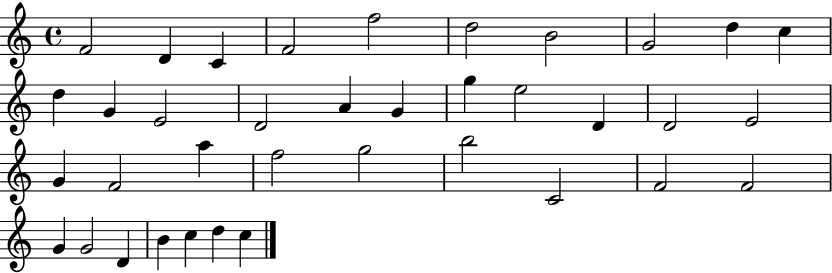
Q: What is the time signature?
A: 4/4